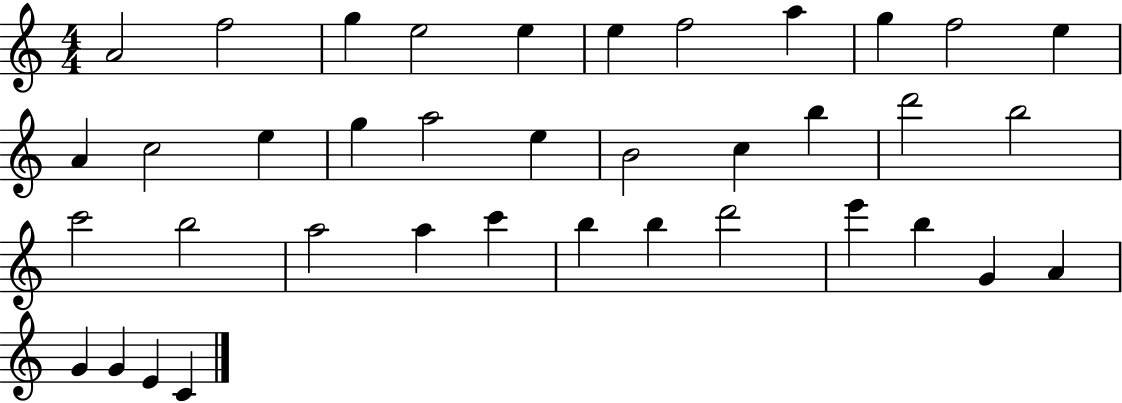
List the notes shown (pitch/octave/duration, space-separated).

A4/h F5/h G5/q E5/h E5/q E5/q F5/h A5/q G5/q F5/h E5/q A4/q C5/h E5/q G5/q A5/h E5/q B4/h C5/q B5/q D6/h B5/h C6/h B5/h A5/h A5/q C6/q B5/q B5/q D6/h E6/q B5/q G4/q A4/q G4/q G4/q E4/q C4/q